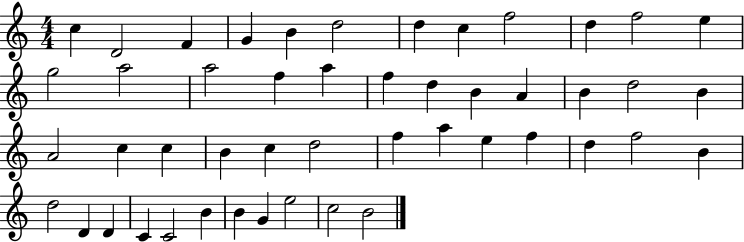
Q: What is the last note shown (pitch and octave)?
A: B4